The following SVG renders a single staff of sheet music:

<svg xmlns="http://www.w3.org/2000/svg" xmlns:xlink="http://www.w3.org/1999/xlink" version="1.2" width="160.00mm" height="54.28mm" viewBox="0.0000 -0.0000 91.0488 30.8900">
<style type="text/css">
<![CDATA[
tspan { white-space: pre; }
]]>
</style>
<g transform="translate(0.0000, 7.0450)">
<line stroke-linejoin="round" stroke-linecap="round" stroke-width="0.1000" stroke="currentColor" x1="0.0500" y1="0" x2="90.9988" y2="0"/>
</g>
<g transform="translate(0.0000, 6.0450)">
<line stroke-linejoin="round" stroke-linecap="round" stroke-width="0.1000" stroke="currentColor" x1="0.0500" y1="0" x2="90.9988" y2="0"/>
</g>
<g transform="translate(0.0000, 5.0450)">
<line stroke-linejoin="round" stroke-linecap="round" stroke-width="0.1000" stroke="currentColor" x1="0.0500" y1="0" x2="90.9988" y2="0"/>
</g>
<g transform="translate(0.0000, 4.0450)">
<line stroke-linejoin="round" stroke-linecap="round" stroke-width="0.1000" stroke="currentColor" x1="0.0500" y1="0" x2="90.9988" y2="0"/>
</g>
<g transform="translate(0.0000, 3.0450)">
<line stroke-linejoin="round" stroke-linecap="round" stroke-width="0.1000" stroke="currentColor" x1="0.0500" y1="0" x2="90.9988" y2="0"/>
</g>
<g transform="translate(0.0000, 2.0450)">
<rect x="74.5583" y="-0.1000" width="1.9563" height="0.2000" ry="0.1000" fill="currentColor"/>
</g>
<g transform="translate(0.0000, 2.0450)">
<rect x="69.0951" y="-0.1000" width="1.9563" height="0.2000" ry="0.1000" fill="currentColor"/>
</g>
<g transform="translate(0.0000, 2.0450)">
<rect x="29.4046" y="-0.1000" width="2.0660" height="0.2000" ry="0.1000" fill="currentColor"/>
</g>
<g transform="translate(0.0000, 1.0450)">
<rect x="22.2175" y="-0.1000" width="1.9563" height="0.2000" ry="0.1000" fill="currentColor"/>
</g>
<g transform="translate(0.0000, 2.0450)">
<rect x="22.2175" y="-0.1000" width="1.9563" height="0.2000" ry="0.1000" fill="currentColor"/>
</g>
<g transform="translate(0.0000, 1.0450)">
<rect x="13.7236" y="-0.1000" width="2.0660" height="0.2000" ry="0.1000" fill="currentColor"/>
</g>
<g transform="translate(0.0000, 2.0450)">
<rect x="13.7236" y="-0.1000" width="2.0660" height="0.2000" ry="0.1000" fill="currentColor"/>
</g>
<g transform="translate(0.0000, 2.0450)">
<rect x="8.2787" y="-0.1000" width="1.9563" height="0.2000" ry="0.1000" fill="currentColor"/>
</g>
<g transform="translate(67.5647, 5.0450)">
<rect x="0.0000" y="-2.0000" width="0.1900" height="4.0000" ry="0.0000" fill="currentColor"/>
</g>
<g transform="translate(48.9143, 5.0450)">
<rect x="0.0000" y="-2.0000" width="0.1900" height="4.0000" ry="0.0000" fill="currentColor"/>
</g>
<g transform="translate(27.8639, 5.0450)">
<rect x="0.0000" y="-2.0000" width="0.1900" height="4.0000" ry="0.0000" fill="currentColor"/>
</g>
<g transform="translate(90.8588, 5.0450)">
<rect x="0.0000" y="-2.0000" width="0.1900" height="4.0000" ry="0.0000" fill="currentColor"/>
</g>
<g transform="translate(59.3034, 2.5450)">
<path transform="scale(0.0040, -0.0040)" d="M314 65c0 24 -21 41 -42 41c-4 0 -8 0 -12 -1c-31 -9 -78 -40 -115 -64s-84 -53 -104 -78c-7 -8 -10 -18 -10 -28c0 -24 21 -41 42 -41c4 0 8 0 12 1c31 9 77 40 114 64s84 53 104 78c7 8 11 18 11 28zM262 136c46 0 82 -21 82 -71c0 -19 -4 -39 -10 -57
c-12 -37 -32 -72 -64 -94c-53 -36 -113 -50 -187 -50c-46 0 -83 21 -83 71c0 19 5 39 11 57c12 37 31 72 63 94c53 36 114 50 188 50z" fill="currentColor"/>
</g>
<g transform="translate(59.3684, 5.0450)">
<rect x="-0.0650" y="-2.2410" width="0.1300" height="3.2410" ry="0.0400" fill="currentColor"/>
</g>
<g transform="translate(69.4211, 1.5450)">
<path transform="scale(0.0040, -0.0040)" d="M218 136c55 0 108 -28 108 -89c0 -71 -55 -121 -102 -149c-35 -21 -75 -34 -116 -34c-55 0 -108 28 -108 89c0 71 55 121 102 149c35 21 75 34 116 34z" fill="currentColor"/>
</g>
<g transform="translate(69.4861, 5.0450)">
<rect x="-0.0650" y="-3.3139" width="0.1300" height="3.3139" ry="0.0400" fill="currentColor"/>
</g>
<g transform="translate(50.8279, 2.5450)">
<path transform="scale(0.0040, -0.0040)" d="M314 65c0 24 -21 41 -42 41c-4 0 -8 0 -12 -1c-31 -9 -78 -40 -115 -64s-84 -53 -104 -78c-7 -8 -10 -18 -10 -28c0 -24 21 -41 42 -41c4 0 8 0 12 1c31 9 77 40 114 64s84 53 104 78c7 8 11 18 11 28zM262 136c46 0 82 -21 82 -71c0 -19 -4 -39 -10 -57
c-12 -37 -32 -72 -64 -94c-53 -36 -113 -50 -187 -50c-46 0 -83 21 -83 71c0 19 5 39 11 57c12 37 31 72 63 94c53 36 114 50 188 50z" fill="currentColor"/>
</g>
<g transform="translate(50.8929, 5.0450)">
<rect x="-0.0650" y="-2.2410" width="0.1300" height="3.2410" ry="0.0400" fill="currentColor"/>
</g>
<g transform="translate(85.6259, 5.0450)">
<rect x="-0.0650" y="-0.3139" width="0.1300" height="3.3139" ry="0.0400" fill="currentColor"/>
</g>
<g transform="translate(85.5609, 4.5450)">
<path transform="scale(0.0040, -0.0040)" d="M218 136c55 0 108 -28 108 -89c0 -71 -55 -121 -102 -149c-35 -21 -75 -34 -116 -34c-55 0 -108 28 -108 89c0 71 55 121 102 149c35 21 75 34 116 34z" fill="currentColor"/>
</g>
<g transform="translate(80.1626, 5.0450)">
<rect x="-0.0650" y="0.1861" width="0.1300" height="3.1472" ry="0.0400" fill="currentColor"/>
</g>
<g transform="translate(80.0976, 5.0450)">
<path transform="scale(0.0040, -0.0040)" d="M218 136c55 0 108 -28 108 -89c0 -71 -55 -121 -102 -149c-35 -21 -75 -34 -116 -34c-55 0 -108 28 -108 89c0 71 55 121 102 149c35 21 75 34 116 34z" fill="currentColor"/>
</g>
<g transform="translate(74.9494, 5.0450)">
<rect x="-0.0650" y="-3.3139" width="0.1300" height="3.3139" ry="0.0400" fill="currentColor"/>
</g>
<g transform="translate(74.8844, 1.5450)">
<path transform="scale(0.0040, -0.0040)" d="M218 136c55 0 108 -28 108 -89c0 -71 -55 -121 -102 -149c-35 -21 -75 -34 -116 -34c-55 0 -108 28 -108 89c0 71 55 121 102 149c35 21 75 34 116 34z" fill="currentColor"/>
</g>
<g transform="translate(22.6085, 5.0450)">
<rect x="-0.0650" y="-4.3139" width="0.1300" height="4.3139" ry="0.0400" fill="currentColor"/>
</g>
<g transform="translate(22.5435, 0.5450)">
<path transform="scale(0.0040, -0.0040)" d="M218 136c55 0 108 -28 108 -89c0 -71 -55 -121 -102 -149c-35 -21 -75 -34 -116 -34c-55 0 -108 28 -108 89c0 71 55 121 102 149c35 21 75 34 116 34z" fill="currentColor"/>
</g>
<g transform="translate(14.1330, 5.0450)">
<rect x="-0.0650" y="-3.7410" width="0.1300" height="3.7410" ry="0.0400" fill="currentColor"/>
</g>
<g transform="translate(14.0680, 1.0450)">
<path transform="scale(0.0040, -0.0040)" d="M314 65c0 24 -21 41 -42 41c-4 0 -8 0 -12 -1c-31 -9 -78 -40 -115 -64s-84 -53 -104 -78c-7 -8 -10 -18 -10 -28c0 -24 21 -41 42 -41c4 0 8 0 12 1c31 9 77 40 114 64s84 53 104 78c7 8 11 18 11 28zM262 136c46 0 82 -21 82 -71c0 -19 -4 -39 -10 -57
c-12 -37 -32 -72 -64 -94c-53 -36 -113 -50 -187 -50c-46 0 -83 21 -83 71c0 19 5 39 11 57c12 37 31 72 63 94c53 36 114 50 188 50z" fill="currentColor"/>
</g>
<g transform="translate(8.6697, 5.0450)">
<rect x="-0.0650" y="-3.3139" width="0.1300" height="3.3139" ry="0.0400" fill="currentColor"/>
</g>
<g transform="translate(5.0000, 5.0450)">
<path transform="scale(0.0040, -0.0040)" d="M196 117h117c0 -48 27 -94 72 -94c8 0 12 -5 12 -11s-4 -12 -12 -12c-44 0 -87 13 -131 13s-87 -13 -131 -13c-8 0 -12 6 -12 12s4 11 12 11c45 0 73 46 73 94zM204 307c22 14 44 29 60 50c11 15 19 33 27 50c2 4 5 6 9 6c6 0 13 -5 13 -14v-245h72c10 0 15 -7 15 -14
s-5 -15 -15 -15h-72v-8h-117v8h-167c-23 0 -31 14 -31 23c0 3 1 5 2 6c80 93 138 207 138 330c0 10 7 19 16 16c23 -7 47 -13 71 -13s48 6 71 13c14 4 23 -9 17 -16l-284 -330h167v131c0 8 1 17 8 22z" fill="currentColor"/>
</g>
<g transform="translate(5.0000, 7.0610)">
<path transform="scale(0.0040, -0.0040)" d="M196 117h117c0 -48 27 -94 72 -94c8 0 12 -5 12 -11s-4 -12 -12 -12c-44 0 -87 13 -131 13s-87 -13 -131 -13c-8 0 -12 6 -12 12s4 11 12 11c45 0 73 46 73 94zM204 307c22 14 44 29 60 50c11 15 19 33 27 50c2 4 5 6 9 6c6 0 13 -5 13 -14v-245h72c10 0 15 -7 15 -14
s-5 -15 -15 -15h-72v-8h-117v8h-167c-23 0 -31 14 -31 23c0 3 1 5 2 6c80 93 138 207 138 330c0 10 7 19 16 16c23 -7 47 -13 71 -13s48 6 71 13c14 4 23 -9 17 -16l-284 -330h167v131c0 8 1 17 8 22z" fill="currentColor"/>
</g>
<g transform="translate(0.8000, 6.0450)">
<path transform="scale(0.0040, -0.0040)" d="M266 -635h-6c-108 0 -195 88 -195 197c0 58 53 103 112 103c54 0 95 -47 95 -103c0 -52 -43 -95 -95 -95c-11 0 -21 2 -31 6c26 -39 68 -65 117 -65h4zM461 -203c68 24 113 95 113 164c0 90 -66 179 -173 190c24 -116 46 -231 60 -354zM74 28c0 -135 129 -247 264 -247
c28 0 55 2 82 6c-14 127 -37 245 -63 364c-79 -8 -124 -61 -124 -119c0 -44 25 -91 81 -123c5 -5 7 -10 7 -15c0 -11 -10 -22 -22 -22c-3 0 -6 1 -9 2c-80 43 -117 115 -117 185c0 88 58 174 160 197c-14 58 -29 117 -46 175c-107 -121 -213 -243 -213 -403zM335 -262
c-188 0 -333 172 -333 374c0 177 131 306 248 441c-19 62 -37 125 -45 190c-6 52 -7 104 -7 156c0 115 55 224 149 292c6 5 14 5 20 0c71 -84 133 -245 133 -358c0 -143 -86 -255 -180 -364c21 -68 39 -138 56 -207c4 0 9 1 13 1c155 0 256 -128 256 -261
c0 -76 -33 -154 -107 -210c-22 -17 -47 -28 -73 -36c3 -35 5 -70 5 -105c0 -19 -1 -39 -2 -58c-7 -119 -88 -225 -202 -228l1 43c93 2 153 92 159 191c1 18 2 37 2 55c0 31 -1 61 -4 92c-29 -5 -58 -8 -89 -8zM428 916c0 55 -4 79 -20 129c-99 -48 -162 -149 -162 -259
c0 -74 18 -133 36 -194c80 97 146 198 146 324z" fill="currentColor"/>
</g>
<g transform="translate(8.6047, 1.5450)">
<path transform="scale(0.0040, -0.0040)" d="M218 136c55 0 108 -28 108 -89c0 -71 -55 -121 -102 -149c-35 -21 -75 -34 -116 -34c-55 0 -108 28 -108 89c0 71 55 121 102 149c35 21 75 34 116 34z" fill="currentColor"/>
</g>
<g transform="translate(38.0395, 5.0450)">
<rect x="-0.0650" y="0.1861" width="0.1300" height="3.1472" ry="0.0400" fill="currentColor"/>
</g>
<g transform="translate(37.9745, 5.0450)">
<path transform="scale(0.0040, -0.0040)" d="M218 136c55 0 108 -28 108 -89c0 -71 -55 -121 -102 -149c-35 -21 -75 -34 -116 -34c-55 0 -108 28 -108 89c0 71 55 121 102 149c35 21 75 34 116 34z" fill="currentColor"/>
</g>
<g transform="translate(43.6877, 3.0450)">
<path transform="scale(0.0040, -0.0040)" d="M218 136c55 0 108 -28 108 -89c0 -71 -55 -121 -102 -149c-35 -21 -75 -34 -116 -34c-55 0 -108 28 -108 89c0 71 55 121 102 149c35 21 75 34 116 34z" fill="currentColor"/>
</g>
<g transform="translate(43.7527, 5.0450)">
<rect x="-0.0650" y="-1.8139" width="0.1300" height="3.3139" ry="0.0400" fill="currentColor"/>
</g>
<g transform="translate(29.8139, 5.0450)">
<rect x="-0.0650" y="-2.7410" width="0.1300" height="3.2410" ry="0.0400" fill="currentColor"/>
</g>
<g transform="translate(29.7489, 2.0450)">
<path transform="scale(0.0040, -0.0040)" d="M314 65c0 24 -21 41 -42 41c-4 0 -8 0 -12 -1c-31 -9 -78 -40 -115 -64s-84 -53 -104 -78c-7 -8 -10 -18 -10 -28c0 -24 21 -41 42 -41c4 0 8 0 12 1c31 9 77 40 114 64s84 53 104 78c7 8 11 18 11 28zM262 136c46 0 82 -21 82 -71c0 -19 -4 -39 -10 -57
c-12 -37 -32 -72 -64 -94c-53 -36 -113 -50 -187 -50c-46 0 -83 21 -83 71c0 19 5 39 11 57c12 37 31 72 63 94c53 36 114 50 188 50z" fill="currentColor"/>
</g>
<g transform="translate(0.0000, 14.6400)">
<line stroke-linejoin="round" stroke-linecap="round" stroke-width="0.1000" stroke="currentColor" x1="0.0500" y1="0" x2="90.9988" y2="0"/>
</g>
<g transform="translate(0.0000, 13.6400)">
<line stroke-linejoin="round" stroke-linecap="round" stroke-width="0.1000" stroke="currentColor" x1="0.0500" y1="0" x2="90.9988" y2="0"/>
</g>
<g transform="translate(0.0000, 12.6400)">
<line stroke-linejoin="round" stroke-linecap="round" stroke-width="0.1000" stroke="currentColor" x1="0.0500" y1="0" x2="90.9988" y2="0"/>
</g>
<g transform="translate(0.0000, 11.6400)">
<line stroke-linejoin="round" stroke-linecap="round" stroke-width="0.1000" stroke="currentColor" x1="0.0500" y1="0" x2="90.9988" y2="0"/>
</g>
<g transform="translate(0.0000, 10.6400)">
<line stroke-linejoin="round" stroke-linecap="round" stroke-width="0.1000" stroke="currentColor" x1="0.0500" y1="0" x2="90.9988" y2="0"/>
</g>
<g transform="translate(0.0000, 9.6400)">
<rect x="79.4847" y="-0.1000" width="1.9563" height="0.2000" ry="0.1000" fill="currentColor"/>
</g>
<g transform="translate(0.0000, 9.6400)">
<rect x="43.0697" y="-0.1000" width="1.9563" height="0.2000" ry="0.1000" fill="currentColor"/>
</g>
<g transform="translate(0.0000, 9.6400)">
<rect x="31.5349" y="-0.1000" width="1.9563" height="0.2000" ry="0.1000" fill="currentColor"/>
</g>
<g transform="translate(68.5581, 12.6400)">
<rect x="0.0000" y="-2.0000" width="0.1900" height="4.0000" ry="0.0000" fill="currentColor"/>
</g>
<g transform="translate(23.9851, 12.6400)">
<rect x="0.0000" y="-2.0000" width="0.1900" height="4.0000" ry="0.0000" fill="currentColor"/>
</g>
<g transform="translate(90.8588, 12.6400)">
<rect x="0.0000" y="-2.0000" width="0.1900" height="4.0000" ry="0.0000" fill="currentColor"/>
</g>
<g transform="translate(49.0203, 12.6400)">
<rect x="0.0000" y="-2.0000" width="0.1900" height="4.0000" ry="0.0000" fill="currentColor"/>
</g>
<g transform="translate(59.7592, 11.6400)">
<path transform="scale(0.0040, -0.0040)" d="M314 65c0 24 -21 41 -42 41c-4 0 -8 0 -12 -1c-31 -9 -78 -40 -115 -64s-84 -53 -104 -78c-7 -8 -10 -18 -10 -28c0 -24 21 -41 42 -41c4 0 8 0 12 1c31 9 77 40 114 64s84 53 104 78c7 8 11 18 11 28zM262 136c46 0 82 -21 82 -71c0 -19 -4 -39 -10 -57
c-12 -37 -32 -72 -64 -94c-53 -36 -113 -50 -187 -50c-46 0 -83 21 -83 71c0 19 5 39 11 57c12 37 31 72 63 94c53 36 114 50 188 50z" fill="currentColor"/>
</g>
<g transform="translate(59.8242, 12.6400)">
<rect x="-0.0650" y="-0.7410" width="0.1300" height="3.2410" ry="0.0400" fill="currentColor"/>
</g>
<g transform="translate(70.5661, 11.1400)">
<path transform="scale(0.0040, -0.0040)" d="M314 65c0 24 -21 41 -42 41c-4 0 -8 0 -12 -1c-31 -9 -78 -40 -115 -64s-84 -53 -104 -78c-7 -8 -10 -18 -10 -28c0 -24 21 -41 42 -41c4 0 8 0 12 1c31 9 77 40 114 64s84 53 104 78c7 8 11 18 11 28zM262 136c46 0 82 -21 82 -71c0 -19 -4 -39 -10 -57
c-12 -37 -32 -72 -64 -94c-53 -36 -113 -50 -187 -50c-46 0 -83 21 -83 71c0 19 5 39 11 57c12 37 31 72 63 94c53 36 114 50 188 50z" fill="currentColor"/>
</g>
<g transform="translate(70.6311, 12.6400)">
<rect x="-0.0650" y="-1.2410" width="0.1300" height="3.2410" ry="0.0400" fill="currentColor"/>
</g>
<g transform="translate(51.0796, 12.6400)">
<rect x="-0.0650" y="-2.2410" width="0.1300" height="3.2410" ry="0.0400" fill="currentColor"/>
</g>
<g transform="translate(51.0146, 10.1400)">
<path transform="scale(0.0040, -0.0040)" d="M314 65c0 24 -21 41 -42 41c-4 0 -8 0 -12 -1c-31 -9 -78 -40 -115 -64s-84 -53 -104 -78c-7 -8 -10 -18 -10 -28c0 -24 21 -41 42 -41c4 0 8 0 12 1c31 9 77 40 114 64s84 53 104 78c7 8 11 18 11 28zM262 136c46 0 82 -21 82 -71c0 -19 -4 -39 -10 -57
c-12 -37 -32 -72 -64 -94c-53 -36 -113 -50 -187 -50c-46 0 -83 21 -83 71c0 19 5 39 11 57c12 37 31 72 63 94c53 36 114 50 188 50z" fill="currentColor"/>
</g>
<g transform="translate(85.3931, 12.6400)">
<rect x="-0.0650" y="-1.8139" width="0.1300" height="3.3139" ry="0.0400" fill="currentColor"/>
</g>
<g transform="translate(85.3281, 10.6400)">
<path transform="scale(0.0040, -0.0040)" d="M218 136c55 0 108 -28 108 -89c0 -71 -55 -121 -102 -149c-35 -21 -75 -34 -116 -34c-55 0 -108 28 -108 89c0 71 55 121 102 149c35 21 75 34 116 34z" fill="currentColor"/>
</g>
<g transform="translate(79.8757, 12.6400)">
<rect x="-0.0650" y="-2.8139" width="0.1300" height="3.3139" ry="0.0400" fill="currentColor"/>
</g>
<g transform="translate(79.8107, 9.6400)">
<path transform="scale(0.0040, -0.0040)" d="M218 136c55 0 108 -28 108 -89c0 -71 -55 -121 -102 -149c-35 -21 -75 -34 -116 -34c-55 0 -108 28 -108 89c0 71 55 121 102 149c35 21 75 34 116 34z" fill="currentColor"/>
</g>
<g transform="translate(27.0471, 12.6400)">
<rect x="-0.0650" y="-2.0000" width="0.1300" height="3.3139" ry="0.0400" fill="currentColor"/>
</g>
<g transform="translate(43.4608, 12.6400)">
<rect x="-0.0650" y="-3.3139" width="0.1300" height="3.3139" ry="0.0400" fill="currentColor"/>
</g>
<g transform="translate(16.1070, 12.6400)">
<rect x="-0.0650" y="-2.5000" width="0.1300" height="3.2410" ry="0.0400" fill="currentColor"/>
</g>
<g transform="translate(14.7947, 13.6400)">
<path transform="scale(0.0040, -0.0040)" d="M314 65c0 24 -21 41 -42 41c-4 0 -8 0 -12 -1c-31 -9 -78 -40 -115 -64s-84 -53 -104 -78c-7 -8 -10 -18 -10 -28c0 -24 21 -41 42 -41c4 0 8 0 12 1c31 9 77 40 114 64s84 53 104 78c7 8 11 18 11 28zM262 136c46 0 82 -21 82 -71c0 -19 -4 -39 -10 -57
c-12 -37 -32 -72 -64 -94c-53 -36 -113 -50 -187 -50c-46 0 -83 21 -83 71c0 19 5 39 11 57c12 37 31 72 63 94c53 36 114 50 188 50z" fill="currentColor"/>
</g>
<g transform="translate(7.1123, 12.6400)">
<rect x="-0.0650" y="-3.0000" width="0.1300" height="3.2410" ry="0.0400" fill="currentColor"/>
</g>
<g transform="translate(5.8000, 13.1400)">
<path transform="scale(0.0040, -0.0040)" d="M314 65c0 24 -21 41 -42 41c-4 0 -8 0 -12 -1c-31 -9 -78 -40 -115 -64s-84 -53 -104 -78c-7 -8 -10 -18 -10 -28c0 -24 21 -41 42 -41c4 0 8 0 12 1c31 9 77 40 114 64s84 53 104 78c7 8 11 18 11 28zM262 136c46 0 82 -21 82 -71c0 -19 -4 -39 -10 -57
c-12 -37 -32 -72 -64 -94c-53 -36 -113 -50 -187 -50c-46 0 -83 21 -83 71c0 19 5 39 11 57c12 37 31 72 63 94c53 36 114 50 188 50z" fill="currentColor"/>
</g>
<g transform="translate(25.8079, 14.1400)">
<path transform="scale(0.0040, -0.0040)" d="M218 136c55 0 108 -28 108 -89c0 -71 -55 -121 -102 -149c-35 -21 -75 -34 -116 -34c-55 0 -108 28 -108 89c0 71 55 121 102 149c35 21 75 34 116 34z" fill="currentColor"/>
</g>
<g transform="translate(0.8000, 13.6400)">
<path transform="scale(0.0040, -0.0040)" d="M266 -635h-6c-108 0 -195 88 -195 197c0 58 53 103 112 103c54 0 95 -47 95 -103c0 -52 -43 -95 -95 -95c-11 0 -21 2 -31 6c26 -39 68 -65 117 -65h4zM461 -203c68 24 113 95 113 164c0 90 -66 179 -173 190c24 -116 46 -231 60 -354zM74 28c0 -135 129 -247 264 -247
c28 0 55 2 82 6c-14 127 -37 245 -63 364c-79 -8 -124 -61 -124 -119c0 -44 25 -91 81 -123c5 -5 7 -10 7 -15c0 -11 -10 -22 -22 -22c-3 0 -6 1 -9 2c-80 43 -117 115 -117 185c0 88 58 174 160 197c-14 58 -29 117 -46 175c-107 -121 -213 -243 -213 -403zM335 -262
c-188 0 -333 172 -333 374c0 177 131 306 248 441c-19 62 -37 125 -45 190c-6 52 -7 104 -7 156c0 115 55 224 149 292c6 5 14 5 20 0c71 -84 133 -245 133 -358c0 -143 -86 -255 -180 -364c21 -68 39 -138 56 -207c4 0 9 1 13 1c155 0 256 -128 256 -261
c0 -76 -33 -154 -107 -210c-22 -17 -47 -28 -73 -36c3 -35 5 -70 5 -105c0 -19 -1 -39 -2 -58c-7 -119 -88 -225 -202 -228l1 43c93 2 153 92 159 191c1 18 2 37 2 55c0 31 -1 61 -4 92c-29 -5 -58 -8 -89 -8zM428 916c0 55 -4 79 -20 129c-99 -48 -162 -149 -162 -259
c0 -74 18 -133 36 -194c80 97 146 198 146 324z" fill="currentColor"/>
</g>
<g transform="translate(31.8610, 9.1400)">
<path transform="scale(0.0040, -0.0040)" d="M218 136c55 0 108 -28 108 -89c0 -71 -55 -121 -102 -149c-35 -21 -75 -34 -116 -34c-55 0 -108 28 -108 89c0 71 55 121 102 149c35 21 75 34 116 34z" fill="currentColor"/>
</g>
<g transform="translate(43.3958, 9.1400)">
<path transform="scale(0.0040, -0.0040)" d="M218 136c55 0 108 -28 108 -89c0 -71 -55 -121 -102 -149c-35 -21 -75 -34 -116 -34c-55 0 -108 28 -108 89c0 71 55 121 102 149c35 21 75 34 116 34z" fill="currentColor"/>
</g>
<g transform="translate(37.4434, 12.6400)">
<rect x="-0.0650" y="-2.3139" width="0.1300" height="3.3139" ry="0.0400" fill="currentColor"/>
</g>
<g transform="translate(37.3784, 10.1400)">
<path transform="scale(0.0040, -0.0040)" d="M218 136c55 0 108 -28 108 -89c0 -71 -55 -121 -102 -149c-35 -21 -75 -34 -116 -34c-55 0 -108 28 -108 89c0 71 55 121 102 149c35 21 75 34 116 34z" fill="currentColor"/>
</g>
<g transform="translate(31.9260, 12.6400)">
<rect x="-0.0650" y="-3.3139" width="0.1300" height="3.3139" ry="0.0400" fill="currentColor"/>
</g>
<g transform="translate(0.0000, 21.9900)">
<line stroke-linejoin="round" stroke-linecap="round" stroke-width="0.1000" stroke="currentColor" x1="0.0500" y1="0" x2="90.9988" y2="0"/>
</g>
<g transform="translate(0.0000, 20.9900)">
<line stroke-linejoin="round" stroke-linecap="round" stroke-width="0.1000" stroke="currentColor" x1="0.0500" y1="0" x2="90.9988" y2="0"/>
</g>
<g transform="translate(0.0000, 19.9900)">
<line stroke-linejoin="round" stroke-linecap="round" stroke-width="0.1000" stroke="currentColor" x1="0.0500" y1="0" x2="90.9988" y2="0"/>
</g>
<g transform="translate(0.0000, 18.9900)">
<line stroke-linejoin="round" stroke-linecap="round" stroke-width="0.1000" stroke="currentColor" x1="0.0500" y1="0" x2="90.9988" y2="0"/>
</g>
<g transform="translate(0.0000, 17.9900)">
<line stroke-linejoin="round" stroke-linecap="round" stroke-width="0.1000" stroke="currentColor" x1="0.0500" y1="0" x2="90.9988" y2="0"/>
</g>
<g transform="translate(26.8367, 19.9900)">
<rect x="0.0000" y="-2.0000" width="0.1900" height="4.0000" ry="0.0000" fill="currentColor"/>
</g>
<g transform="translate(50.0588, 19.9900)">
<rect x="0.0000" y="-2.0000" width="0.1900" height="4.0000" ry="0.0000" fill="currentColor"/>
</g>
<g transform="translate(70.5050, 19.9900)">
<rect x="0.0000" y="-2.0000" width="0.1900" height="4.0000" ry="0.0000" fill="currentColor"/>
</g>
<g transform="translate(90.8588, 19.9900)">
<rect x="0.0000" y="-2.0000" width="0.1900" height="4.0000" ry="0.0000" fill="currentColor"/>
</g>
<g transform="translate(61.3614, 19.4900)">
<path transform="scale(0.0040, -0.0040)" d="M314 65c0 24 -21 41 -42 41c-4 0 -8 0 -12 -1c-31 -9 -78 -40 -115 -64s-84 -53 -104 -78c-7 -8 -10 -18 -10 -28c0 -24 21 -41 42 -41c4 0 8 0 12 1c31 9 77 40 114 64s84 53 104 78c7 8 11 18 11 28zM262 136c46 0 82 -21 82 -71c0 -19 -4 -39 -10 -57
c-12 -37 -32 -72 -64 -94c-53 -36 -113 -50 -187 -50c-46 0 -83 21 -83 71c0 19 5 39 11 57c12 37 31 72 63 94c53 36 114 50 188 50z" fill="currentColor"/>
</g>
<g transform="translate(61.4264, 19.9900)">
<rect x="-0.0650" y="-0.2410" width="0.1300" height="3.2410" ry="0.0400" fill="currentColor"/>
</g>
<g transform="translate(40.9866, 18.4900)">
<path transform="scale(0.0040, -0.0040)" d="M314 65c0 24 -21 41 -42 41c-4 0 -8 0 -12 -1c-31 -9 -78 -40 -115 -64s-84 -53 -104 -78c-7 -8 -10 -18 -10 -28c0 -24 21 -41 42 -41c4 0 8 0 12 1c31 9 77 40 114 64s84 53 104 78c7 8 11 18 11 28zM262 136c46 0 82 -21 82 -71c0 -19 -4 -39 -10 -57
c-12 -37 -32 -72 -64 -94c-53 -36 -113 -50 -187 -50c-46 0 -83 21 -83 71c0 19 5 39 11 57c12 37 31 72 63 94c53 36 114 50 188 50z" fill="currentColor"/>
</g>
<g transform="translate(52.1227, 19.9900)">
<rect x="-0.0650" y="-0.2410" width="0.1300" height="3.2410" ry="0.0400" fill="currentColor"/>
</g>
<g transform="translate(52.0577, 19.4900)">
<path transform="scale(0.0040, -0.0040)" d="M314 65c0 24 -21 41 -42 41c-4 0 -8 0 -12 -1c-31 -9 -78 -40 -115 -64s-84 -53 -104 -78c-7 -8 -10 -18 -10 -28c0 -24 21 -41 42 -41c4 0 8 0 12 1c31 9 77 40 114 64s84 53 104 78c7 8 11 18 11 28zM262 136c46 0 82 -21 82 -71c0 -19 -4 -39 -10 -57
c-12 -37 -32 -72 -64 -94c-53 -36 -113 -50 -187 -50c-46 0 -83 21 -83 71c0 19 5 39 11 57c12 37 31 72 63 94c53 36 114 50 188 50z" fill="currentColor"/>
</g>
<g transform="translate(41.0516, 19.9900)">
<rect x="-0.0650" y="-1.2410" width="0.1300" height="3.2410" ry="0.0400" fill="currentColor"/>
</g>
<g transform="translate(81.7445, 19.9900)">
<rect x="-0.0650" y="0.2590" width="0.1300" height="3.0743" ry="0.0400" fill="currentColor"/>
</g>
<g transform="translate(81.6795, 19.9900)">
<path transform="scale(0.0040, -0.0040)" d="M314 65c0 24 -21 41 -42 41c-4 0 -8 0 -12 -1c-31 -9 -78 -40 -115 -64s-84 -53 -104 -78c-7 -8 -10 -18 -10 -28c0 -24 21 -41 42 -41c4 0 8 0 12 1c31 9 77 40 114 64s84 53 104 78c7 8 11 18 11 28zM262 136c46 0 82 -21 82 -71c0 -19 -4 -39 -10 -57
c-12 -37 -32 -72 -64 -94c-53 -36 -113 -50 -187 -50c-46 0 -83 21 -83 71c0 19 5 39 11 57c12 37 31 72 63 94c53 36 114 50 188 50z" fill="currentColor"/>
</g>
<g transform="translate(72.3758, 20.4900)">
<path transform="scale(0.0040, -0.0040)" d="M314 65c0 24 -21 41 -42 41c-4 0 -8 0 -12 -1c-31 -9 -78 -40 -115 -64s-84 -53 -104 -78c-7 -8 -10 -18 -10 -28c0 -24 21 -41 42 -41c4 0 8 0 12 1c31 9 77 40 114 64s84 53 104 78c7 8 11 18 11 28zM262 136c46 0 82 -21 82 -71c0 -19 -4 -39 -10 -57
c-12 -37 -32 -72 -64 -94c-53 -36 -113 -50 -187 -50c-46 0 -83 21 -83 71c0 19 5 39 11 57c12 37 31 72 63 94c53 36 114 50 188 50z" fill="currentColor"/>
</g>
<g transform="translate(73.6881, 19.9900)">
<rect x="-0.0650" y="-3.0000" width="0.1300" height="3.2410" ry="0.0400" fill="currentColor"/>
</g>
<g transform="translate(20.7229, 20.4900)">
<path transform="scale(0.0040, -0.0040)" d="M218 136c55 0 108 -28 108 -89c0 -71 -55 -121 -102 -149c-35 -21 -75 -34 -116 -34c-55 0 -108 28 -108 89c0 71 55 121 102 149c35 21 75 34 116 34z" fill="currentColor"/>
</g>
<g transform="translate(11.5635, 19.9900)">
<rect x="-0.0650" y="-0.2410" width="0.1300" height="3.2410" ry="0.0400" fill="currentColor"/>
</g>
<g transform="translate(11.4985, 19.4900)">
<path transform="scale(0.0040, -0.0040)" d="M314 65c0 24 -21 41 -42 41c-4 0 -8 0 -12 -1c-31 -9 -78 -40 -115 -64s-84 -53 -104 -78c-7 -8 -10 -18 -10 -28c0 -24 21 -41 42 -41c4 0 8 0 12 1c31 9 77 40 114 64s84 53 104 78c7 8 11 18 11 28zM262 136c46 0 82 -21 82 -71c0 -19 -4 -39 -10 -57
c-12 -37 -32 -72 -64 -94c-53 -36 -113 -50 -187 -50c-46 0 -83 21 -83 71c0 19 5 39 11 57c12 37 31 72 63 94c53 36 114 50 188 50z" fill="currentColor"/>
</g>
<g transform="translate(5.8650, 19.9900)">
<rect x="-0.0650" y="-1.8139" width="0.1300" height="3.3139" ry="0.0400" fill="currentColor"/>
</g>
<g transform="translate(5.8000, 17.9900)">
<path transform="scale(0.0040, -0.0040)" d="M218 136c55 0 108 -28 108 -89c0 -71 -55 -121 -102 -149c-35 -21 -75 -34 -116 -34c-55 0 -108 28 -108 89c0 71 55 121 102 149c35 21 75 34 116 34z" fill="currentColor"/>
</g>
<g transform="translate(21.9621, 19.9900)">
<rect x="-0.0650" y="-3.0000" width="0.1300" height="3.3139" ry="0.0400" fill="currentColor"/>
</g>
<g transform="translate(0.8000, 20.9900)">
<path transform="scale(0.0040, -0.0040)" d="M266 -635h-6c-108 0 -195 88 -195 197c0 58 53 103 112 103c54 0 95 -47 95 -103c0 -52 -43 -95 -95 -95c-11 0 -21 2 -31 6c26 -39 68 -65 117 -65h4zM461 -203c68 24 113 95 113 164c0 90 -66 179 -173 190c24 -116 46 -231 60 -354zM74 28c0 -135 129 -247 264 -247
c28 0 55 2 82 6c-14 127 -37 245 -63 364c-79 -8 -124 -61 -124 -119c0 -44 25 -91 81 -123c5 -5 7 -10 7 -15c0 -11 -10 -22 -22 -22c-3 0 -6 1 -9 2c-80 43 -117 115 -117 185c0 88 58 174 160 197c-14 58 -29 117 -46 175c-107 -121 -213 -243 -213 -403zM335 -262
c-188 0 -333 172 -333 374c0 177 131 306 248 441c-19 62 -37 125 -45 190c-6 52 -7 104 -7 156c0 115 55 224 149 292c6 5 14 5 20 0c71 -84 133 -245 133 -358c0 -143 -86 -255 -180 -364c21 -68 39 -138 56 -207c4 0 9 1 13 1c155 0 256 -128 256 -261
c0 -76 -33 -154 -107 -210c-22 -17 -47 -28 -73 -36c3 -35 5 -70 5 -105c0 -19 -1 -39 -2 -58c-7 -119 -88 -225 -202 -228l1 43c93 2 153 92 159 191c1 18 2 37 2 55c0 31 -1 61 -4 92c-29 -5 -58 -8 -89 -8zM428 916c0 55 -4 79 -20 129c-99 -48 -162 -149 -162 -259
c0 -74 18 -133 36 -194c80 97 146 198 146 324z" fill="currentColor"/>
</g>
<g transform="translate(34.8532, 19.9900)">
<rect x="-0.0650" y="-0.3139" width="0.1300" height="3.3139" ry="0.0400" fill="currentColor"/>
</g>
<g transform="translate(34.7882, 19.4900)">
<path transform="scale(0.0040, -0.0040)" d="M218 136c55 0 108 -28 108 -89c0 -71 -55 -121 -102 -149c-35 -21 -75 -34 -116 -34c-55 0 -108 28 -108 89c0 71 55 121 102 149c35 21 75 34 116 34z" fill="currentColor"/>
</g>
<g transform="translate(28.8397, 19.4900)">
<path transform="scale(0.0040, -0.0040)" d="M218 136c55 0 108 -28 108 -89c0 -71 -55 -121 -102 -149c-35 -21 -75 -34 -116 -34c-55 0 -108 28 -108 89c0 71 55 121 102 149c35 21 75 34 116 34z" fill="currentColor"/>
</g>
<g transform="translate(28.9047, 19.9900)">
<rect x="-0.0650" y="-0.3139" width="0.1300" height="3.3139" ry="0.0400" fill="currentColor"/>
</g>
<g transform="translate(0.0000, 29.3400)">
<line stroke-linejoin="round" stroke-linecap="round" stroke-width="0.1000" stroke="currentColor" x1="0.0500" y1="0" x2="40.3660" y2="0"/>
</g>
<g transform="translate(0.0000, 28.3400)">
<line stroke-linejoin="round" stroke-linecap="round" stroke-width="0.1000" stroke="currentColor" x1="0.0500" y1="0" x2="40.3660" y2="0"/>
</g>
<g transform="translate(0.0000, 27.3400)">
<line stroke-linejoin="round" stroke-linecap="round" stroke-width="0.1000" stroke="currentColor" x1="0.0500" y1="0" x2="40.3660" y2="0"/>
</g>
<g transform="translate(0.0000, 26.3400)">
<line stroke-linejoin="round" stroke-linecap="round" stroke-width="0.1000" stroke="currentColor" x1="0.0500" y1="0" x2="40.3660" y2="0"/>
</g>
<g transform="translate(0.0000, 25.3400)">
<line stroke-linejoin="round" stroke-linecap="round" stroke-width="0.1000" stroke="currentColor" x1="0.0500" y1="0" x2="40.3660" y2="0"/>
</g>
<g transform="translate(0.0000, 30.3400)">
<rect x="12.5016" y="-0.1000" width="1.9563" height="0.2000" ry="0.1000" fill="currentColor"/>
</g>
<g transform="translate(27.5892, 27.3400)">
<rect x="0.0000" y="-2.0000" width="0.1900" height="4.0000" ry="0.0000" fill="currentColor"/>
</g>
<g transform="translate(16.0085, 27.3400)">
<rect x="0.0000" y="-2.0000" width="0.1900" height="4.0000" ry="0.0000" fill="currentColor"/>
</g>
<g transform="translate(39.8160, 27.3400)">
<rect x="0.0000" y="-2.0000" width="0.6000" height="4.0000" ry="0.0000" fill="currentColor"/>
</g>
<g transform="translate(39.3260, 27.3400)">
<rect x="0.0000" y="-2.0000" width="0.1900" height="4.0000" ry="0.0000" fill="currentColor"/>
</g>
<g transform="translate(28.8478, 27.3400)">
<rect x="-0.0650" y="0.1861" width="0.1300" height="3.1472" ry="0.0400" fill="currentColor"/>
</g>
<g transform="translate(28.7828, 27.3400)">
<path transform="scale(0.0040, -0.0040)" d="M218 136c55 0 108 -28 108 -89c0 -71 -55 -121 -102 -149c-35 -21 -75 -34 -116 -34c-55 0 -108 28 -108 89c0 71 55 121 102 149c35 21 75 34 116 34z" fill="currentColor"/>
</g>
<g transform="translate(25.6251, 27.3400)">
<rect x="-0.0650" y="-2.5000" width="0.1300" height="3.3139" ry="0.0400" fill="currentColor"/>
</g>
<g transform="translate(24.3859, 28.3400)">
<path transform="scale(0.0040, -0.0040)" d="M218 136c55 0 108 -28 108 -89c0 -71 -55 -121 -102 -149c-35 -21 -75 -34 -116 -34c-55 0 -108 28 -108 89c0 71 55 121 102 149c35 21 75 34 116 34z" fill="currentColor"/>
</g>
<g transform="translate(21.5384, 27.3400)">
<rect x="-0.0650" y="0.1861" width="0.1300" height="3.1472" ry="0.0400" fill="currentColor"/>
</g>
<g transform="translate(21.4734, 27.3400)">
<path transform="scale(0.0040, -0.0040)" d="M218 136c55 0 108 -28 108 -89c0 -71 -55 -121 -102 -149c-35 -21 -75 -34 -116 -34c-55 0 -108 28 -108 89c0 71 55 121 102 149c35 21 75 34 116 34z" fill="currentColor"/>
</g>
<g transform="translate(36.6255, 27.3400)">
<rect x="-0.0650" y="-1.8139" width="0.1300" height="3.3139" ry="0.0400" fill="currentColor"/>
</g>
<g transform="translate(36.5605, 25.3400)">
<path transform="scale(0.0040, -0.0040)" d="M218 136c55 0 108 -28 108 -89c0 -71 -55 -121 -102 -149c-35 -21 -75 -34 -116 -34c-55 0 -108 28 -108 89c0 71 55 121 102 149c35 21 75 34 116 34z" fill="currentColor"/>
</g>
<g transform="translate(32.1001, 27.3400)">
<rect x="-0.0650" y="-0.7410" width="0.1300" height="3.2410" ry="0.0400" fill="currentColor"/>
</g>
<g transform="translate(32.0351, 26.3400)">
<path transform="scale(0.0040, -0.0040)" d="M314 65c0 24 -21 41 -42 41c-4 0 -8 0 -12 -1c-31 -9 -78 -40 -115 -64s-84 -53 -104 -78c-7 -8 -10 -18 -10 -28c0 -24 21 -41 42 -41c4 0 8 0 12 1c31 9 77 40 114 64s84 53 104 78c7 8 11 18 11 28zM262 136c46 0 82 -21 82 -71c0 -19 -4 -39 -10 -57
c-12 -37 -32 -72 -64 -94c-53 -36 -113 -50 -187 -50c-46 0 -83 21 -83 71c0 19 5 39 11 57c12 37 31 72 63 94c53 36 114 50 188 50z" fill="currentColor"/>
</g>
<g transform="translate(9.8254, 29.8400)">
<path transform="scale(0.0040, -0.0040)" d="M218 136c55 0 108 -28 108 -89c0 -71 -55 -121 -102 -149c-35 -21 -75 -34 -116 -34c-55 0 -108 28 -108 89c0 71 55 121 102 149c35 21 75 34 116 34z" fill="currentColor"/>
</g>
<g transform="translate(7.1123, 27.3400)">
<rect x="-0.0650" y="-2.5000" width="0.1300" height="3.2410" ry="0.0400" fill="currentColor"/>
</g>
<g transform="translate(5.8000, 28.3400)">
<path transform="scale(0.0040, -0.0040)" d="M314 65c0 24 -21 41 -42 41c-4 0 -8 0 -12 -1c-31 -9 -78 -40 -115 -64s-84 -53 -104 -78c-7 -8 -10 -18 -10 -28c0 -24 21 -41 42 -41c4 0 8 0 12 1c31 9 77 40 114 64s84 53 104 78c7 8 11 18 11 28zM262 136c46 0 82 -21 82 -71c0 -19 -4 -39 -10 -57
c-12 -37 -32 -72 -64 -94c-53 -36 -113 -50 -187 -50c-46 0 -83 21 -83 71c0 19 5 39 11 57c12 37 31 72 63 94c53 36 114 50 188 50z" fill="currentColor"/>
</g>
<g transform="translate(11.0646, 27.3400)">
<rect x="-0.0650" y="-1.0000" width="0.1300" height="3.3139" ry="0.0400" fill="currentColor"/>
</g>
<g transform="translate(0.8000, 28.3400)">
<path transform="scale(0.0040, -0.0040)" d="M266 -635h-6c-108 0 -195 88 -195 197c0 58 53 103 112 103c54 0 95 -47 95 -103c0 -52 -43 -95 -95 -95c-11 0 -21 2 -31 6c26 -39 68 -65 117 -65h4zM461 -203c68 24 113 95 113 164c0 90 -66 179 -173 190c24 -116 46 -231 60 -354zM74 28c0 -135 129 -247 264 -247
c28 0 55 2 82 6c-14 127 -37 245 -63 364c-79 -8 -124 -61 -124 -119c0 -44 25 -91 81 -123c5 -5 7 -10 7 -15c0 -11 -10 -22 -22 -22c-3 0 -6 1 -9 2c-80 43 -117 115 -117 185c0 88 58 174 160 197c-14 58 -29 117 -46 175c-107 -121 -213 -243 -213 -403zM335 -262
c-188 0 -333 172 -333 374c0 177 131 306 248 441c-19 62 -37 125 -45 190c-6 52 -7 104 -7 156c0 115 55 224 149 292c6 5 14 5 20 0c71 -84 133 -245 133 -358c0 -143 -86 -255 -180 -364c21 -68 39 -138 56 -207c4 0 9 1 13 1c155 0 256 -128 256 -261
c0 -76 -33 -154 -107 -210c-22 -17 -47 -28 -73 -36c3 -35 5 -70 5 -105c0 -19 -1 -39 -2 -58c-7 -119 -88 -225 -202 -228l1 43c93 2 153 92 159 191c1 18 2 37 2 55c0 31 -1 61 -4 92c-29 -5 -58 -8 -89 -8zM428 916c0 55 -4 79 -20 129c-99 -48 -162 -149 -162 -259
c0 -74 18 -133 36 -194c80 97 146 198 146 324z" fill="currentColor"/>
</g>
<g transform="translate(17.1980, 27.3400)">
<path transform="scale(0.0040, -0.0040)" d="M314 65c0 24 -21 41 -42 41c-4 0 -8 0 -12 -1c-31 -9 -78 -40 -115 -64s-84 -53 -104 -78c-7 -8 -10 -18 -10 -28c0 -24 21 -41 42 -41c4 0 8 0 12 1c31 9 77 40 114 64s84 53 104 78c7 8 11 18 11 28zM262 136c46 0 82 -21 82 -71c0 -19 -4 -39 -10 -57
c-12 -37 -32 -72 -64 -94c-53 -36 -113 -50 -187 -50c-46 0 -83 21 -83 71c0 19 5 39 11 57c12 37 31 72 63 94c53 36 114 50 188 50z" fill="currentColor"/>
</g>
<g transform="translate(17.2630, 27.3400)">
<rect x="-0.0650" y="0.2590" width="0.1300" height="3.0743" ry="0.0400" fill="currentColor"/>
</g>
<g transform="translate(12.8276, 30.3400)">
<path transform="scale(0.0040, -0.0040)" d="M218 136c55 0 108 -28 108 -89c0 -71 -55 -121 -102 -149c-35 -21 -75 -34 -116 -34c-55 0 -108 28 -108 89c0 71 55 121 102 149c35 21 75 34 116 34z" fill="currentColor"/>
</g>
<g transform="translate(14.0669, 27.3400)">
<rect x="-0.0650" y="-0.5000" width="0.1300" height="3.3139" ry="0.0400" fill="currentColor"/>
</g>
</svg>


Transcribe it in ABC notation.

X:1
T:
M:4/4
L:1/8
K:C
b2 c'4 d'2 | a4 B2 f2 | g4 g4 | b2 b2 B2 c2 |
A4 G4 | F2 b2 g2 b2 | g4 d4 | e4 a2 f2 |
f2 c4 A2 | c2 c2 e4 | c4 c4 | A4 B4 |
G4 D2 C2 | B4 B2 G2 | B2 d4 f2 |]